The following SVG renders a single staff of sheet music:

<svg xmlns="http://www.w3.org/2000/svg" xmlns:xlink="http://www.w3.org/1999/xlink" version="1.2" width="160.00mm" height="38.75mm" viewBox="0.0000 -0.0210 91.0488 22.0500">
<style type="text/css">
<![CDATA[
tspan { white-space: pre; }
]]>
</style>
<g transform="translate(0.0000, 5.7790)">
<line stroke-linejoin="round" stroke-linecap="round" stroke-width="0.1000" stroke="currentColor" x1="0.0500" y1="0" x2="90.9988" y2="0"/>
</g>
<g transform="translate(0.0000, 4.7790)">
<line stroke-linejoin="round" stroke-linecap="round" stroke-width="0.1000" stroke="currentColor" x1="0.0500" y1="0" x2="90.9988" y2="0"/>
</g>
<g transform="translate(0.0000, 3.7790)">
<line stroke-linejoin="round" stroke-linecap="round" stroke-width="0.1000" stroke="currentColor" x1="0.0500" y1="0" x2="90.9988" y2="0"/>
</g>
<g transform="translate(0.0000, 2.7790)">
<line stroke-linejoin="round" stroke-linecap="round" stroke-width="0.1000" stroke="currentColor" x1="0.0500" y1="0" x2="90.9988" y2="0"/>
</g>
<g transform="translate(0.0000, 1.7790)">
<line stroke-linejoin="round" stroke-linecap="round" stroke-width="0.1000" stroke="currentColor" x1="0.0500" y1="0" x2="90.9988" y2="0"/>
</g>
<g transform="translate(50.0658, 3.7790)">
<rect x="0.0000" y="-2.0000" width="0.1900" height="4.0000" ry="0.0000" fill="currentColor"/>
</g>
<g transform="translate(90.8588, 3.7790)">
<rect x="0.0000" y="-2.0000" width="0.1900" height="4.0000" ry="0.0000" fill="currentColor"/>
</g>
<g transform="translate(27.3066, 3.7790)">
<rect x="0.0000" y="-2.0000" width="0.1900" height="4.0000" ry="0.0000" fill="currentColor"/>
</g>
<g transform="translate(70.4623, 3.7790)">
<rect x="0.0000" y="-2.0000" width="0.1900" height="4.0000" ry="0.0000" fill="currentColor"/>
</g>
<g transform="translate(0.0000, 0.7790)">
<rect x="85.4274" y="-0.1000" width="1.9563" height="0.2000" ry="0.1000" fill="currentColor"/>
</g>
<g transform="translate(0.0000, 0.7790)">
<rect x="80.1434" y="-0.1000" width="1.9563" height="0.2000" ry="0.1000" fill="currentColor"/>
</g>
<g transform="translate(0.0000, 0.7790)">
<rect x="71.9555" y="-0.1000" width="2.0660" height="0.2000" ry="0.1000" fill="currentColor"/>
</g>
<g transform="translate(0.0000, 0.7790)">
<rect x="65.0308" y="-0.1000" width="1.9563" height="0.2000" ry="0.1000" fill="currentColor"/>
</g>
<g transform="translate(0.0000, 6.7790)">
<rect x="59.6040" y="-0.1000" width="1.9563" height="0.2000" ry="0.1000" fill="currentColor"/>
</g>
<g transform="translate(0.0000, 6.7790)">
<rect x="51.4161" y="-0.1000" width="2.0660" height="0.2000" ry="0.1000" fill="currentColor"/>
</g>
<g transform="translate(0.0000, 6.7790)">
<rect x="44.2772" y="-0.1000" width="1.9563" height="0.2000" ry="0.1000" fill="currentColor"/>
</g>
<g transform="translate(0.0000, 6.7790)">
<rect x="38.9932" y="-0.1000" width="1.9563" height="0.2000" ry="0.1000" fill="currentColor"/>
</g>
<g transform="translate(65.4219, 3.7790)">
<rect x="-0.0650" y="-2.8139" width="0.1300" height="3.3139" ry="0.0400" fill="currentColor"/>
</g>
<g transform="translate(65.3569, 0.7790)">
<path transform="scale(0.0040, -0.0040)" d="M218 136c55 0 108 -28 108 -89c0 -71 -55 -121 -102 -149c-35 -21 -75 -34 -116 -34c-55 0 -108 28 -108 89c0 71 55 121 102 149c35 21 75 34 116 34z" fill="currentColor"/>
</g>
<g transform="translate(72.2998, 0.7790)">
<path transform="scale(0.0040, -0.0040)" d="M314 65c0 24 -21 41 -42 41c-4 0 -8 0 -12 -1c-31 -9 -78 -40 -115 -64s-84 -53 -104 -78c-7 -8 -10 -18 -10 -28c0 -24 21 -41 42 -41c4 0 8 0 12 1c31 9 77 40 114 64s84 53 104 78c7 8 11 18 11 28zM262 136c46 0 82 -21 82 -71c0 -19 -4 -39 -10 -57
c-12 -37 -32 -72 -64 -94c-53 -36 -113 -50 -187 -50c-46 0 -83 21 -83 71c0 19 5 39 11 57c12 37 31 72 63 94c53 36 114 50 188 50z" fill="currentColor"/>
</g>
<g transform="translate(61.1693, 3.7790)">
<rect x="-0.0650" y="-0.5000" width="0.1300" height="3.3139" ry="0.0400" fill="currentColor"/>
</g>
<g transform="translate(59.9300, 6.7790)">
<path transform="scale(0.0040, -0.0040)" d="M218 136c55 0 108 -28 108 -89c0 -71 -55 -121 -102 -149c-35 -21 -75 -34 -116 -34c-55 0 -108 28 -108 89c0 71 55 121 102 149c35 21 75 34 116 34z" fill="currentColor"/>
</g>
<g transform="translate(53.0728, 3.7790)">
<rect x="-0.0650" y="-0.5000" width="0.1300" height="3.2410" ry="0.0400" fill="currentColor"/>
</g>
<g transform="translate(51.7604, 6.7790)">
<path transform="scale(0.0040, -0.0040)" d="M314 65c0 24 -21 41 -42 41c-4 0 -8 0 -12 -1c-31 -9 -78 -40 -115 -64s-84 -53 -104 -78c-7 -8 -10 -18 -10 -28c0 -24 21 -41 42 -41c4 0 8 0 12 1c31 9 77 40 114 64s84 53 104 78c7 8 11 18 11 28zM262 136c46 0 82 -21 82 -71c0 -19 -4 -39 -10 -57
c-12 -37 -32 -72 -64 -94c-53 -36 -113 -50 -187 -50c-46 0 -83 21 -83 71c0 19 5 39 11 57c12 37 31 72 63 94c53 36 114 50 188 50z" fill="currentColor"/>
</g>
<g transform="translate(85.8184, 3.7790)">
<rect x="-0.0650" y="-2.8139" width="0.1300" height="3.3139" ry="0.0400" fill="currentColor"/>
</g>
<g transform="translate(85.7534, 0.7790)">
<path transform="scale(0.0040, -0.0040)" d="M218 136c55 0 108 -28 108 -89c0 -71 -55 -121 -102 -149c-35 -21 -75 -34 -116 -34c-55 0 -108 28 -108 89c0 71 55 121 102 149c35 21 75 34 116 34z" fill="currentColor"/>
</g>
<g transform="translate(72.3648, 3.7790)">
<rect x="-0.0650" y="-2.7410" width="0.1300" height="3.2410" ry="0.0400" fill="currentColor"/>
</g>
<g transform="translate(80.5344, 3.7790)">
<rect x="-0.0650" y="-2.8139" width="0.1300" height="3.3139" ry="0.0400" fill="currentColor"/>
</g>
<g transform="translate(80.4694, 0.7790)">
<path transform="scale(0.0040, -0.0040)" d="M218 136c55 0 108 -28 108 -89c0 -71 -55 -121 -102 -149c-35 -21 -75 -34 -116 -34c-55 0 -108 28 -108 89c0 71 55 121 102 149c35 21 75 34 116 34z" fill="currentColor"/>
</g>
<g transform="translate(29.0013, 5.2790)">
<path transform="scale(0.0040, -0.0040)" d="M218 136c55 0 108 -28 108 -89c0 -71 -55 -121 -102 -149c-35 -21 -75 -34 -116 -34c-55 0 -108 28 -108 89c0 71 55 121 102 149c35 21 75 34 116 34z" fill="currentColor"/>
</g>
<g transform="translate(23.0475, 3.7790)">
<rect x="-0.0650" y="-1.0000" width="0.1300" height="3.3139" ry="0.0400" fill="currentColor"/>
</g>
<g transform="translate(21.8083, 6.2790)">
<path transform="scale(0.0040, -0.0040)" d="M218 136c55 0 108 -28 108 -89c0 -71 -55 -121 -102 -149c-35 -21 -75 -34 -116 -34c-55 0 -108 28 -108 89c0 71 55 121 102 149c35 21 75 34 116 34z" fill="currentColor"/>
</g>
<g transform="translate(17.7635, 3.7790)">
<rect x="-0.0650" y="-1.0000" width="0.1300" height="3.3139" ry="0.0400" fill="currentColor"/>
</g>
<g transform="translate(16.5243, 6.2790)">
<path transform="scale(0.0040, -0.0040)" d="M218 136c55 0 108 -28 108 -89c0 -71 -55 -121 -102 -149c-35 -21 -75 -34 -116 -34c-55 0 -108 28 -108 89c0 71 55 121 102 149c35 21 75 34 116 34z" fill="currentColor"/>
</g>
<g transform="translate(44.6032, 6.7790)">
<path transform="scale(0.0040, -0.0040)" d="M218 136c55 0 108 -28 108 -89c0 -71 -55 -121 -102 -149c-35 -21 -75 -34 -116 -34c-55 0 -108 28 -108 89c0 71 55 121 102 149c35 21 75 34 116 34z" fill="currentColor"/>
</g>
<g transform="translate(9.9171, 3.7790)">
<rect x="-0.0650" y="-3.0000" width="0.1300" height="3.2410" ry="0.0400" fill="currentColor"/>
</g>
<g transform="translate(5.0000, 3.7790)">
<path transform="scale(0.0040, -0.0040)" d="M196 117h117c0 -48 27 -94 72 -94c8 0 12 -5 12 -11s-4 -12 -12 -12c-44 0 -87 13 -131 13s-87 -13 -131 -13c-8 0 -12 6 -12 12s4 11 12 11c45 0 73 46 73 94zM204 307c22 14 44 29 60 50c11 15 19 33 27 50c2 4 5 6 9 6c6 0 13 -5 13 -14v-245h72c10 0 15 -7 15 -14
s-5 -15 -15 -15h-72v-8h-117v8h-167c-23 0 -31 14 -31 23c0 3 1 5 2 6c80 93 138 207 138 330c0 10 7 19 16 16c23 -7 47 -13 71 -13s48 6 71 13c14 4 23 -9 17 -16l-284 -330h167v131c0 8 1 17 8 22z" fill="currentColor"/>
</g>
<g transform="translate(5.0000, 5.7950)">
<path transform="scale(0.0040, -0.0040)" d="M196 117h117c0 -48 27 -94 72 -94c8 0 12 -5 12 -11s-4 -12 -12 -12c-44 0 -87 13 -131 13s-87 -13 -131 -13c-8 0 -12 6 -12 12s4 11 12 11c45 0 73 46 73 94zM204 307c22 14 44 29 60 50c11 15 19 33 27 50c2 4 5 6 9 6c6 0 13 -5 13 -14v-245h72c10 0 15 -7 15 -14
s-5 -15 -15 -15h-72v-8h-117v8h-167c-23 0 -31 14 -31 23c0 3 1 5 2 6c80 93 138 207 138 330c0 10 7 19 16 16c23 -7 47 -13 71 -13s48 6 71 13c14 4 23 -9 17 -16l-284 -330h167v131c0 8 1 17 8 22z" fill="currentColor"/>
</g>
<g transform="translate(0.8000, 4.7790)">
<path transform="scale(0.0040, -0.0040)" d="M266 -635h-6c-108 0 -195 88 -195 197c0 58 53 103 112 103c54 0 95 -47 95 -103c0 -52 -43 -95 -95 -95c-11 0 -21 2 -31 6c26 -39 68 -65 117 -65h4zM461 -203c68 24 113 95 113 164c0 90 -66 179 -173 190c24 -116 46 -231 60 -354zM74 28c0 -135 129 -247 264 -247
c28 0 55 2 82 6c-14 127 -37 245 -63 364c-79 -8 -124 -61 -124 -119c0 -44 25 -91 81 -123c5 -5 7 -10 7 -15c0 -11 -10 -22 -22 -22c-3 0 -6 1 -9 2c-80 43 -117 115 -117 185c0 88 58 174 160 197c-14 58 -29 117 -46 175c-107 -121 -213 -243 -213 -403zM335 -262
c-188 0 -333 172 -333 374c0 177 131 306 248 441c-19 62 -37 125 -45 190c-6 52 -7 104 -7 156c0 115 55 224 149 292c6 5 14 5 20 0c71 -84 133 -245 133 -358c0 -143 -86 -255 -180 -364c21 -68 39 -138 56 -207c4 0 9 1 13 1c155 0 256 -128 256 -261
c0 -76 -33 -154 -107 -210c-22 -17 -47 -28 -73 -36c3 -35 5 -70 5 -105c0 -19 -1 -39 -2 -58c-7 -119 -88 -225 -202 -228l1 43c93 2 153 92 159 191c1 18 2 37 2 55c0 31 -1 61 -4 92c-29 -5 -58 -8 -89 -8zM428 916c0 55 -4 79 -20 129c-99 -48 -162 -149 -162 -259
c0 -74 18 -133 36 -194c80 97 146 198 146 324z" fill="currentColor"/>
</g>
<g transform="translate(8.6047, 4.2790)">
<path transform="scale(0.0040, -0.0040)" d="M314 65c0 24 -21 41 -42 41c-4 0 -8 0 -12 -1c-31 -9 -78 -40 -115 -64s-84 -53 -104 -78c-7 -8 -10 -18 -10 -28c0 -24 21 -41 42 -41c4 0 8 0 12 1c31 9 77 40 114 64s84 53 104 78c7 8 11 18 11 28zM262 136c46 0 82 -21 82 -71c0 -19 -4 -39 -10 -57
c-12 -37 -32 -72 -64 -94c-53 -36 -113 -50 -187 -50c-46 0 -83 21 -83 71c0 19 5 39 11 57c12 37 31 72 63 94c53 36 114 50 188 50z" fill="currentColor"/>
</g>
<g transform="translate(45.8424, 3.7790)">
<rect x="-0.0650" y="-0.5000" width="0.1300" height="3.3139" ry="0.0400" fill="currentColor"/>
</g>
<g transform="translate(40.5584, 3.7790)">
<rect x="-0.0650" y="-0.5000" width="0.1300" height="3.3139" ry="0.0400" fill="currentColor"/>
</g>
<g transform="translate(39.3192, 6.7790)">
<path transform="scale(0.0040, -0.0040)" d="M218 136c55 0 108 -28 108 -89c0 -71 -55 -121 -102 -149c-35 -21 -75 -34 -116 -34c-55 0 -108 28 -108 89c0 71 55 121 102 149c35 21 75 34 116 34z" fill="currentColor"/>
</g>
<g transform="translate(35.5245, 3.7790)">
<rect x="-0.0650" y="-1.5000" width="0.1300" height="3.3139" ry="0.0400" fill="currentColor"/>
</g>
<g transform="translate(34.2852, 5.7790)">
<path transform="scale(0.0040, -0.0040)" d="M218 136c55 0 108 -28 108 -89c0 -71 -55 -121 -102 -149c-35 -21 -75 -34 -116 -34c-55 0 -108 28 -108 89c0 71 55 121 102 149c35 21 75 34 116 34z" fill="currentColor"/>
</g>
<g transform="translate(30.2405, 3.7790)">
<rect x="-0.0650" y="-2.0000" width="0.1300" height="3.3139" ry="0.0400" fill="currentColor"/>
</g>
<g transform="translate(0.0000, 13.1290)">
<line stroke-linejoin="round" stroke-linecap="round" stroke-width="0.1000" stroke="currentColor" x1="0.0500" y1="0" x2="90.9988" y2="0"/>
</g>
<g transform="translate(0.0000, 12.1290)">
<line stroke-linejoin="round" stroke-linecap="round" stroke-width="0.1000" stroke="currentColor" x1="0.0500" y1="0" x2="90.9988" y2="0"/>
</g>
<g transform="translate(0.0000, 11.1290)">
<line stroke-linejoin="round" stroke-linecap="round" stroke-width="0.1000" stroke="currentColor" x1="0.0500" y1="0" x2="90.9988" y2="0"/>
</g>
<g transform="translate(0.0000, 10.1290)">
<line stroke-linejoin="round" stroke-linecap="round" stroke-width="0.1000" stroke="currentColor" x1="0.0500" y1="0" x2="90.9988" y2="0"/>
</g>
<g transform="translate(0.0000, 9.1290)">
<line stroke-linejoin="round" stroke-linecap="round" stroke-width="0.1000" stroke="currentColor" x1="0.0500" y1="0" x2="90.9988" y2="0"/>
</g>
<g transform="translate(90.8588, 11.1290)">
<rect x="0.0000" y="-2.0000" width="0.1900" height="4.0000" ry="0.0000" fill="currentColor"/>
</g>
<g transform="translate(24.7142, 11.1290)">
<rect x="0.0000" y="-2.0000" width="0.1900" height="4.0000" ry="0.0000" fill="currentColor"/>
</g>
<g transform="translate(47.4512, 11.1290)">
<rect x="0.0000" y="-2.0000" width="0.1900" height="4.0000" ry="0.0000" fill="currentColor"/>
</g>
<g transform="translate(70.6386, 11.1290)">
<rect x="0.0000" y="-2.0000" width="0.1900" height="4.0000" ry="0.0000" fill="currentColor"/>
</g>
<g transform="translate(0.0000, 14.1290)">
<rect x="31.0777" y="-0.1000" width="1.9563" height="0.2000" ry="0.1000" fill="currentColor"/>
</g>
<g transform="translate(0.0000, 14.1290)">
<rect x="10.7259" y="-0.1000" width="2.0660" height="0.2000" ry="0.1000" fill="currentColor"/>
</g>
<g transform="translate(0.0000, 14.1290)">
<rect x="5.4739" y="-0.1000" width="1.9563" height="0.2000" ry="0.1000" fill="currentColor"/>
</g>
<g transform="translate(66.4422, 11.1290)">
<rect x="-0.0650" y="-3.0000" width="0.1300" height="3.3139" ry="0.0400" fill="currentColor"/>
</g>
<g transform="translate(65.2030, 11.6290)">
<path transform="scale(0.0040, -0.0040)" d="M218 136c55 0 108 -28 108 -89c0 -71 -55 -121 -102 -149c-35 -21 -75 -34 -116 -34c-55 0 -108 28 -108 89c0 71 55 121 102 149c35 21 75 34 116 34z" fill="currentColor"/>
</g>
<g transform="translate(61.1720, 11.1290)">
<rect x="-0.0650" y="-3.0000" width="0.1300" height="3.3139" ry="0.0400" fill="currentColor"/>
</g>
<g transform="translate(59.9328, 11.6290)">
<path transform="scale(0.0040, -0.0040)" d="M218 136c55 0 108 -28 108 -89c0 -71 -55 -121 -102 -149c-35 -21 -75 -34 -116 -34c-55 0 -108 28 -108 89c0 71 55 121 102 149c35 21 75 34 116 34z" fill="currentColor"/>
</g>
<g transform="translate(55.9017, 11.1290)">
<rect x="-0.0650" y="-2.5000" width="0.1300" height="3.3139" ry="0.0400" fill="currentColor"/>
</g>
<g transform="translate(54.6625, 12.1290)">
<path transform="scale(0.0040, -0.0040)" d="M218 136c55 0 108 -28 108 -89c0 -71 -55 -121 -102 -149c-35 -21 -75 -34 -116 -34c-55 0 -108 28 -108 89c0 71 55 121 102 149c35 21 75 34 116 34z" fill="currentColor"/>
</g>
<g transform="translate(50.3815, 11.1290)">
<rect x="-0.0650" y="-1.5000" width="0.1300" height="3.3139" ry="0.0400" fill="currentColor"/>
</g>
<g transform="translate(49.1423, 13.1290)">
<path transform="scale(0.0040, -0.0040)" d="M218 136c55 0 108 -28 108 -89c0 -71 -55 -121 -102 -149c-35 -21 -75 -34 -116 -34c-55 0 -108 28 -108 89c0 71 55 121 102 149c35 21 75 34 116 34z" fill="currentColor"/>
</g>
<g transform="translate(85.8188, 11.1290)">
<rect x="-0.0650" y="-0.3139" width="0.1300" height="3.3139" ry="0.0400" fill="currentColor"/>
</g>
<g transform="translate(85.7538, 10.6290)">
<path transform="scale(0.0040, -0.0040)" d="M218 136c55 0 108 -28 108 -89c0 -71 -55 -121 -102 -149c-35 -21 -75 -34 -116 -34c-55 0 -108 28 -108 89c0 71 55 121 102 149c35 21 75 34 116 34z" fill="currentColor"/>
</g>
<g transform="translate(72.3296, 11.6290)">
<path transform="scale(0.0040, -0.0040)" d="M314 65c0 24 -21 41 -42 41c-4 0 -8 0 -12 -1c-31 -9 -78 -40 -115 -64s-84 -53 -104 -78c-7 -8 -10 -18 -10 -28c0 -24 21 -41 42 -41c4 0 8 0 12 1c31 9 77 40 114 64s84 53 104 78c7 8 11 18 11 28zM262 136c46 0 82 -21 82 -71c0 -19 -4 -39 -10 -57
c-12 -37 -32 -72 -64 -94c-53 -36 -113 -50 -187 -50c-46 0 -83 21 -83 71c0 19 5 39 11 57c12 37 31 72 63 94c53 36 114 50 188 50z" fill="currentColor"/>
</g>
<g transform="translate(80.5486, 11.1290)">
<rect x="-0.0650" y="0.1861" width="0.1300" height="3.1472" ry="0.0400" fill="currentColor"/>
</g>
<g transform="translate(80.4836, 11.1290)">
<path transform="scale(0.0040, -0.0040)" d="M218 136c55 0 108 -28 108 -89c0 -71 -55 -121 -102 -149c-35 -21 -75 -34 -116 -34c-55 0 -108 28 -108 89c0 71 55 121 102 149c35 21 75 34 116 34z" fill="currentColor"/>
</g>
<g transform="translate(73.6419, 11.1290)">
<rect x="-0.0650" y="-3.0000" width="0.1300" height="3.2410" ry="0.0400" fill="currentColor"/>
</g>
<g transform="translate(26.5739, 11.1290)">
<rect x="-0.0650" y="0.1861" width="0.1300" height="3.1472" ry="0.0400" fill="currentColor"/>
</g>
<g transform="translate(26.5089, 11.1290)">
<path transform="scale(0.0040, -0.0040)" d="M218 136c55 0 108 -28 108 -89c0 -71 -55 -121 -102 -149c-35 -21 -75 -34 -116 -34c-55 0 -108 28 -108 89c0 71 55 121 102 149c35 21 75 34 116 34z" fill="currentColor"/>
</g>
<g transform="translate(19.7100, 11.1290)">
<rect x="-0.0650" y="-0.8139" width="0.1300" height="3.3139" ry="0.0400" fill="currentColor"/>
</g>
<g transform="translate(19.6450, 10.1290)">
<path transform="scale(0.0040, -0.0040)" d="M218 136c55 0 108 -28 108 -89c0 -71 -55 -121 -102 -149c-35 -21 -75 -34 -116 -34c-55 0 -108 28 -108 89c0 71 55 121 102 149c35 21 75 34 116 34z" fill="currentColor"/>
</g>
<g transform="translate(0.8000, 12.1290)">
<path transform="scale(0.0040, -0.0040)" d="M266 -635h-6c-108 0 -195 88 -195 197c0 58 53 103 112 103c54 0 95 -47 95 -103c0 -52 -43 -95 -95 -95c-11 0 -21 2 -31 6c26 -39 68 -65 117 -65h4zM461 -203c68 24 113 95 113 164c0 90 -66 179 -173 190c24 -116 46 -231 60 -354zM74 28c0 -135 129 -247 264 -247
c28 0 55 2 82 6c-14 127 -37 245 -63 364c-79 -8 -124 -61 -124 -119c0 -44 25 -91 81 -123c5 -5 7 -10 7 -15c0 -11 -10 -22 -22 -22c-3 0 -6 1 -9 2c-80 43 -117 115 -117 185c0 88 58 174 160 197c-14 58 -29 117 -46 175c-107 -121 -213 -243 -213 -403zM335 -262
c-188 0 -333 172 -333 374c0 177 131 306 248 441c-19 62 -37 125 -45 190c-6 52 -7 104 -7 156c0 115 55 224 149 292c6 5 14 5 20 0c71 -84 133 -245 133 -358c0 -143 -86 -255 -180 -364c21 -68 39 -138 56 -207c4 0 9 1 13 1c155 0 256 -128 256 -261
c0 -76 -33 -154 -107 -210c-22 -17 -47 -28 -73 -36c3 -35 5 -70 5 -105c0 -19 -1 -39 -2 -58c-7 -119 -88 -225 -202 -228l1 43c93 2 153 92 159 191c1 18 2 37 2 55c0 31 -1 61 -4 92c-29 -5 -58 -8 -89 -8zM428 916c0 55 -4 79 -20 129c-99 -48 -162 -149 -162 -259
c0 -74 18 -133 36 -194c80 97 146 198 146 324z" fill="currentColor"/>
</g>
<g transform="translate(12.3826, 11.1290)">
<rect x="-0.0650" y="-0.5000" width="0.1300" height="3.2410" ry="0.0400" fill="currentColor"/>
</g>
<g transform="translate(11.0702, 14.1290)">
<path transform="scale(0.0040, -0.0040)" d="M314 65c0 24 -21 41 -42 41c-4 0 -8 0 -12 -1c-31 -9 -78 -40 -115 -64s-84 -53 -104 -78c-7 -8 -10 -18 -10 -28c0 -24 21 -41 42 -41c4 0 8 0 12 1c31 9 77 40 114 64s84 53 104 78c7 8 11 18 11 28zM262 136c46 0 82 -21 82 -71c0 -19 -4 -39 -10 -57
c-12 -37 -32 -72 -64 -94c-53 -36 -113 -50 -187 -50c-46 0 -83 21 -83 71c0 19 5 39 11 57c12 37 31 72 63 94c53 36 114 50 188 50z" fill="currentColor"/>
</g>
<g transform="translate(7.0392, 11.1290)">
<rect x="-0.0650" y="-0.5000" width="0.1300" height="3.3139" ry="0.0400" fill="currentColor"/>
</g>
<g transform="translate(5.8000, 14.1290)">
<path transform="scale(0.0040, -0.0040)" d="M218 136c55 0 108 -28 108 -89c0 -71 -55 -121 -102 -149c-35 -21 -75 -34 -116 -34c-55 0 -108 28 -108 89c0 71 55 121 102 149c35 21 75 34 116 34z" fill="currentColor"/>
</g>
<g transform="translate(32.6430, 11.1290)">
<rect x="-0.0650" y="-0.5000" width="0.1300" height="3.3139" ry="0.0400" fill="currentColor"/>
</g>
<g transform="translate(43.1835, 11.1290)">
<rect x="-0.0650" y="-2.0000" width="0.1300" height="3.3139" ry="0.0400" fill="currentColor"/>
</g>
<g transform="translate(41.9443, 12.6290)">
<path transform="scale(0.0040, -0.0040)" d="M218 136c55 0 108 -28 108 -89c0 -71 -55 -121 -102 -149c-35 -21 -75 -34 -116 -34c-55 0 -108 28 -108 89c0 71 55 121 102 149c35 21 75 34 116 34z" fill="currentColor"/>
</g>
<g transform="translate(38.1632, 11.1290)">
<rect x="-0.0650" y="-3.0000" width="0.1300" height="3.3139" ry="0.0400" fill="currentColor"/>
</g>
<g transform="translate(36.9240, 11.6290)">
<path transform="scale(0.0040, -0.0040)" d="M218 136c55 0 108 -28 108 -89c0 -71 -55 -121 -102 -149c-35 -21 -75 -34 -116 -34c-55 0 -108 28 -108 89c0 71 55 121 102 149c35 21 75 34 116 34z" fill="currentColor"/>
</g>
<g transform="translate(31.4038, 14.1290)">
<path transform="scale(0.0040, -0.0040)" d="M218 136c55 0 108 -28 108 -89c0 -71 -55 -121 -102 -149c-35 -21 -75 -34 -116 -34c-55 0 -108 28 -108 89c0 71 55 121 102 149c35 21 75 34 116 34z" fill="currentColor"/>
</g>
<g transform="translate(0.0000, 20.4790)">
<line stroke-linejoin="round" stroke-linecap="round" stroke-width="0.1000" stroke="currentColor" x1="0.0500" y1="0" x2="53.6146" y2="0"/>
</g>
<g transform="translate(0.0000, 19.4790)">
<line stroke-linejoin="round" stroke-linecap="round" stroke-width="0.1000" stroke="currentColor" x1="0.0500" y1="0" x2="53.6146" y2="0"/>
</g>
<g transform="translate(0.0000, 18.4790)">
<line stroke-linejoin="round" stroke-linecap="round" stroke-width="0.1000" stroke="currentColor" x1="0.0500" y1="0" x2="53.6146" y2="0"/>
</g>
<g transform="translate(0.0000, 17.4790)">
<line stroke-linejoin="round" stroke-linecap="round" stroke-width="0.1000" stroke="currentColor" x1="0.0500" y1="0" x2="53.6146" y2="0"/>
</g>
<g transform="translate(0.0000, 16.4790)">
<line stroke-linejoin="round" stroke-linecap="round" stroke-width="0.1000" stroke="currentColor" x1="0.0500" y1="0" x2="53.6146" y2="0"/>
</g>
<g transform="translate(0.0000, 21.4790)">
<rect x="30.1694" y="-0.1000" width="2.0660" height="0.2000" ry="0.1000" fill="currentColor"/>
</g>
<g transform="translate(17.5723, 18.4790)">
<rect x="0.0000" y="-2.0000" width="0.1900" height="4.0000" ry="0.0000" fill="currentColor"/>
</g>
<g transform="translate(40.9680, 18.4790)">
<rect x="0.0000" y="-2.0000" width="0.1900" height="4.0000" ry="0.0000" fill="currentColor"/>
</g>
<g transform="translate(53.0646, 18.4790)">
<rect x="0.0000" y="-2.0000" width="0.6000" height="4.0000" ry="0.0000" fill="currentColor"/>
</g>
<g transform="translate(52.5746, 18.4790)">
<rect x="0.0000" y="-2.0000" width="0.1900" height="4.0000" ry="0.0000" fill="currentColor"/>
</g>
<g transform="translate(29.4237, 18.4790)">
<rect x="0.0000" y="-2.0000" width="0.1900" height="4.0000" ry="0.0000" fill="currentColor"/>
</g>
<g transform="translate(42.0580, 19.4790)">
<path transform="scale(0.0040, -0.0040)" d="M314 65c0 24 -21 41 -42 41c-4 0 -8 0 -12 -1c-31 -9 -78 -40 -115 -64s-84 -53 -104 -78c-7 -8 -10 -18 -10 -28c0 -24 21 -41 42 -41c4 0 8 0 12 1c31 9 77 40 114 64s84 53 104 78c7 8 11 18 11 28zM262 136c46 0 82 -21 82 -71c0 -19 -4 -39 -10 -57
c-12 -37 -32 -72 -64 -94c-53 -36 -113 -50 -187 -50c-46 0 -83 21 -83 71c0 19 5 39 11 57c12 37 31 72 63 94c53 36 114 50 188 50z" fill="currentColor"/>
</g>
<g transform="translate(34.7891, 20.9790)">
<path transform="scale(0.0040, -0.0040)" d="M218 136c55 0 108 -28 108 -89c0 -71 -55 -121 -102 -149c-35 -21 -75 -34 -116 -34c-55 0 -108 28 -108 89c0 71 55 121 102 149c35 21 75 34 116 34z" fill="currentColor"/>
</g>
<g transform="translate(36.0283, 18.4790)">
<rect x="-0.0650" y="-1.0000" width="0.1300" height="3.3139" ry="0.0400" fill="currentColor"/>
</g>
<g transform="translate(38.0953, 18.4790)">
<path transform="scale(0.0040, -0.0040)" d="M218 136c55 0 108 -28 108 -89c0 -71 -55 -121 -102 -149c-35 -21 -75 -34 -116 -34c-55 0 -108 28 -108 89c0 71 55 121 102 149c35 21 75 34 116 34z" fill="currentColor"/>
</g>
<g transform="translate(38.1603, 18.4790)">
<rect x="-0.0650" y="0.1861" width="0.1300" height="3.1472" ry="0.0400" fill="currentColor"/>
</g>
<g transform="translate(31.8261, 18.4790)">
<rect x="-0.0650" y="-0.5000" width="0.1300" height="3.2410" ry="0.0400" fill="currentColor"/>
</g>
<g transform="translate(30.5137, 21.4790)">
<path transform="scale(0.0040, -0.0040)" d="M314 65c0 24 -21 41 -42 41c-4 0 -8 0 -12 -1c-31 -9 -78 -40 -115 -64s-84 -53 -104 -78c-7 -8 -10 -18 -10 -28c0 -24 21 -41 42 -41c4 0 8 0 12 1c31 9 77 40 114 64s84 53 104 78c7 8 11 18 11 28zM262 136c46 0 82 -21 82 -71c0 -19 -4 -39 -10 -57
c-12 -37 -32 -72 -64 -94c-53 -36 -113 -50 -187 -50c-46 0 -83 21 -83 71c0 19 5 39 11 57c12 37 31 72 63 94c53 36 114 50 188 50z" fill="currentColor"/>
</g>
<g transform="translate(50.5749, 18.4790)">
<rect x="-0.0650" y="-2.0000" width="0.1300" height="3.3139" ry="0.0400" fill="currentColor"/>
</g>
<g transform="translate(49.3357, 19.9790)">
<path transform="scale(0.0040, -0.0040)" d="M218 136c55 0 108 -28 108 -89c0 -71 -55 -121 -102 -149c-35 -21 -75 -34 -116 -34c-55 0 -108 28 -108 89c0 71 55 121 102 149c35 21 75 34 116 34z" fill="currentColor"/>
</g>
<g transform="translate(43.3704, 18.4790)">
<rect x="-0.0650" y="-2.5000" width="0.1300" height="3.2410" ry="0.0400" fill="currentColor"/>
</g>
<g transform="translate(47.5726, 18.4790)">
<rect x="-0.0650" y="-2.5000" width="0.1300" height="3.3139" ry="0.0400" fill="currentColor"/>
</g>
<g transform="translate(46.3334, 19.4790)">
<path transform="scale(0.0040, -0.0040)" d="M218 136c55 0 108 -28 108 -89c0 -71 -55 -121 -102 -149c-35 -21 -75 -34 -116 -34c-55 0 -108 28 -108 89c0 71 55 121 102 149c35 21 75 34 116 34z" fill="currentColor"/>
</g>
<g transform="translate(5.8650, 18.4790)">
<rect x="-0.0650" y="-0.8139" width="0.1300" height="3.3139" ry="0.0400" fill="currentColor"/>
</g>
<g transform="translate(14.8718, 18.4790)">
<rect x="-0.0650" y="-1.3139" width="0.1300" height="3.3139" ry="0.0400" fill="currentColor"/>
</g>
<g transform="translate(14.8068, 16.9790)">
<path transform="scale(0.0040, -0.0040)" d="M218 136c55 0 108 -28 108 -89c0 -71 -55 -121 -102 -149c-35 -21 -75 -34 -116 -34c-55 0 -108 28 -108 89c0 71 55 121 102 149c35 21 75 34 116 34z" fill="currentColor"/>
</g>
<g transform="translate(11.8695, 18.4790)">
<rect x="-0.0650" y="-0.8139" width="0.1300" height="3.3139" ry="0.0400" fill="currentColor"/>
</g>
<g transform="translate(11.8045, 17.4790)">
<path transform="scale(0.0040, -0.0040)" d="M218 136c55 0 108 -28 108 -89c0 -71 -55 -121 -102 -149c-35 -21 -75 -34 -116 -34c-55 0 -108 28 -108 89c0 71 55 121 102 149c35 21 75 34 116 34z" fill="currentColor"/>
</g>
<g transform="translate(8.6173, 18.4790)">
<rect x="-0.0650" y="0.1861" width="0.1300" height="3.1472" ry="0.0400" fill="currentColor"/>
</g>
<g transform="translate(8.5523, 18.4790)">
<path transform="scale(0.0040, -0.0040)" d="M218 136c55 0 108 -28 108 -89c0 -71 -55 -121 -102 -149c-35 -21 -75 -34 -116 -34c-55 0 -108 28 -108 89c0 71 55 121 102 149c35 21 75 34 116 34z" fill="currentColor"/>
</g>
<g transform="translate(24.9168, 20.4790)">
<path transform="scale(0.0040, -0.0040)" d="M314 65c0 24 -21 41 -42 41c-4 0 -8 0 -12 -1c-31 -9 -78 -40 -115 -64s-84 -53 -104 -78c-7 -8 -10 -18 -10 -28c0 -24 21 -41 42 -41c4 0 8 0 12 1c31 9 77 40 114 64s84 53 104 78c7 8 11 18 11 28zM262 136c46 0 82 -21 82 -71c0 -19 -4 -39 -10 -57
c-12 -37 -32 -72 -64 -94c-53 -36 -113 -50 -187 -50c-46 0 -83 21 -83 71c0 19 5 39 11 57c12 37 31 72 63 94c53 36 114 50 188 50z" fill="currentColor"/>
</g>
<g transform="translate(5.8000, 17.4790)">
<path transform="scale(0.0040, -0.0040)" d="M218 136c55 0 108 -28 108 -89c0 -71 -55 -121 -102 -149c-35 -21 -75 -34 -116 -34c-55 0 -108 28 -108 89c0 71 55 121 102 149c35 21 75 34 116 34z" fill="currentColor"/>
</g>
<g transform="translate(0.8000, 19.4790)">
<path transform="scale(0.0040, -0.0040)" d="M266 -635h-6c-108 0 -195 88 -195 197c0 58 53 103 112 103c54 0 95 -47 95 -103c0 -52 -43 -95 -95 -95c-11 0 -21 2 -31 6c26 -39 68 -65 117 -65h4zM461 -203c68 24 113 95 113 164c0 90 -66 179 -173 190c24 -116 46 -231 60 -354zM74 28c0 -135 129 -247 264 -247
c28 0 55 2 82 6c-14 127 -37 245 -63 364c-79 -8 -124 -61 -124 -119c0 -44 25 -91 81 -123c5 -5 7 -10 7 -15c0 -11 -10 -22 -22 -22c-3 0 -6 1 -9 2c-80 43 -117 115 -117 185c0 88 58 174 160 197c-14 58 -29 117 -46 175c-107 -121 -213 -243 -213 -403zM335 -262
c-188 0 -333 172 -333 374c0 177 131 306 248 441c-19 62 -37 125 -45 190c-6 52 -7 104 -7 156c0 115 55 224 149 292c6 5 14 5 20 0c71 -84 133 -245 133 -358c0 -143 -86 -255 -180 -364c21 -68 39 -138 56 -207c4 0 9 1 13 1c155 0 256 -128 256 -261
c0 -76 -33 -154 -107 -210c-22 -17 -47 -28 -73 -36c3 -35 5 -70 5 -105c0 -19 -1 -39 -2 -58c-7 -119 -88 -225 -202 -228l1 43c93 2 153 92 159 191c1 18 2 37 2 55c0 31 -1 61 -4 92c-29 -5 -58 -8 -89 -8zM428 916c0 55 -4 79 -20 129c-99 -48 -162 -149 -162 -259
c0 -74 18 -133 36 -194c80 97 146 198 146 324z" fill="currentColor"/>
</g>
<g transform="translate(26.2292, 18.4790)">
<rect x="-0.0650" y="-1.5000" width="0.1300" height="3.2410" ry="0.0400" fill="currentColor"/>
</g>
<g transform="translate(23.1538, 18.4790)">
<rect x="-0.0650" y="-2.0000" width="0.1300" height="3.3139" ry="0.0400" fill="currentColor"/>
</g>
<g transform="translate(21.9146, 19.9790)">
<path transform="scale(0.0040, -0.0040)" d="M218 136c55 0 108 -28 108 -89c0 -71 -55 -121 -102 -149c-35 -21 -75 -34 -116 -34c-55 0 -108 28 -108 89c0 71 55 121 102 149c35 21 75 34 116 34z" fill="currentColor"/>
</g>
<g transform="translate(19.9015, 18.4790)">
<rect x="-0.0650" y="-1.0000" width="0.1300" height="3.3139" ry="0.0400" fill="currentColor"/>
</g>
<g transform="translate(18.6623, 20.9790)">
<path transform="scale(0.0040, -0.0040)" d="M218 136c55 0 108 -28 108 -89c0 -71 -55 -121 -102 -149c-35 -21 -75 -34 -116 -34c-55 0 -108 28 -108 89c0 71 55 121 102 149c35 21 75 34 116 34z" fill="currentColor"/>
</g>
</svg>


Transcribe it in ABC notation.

X:1
T:
M:4/4
L:1/8
K:C
A4 D2 D2 | F2 E2 C2 C2 | C4 C2 a2 | a4 a2 a2 |
C2 C4 d2 | B2 C2 A2 F2 | E2 G2 A2 A2 | A4 B2 c2 |
d2 B2 d2 e2 | D2 F2 E4 | C4 D2 B2 | G4 G2 F2 |]